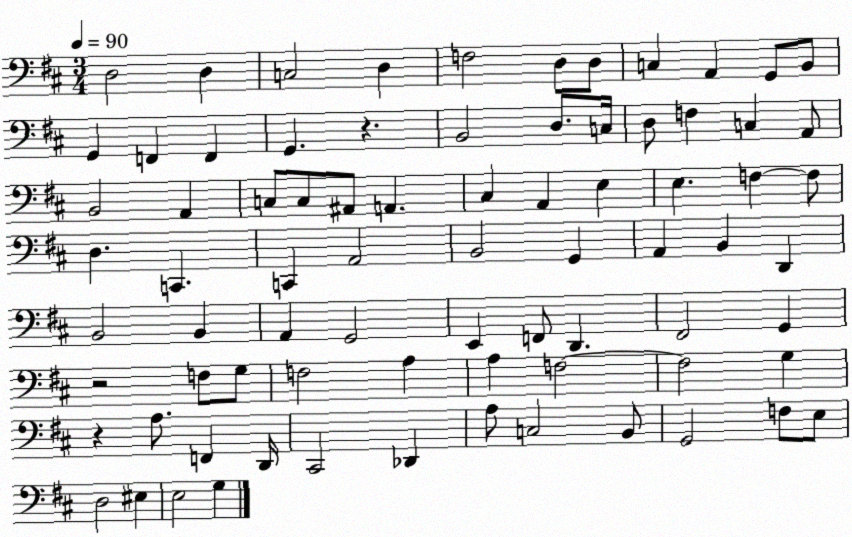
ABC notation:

X:1
T:
M:3/4
L:1/8
Q:1/4=90
K:D clef=bass
D,4 D,2 | =C,4 D,2 | =F,4 D, D, | =C,2 A,,2 G,, B,, |
G,,2 =F,,2 =F,,2 | G,,3 z3 | B,,4 D,3/2 =C,/2 | D, =F,2 =C,2 A,, |
B,,4 A,,2 | =C, =C, ^A,, =A,,3 | C,2 A,,2 E,2 | E,3 =F,2- =F, |
D,3 =C,,3 | =C,,2 A,,4 | B,,4 G,,2 | A,,2 B,,2 D,,2 |
B,,4 B,,2 | A,,2 G,,4 | E,,2 =F,, D,,3 | F,,4 G,,2 |
z4 =F, G, | =F,4 A,2 | A,2 =F,4- | =F,4 G,2 |
z2 A,3/2 =F,,2 D,,/2 | C,,4 _D,,2 | A, =C,4 B,, | G,,4 =F, E, |
D,4 ^E,2 | E,4 G,2 |]